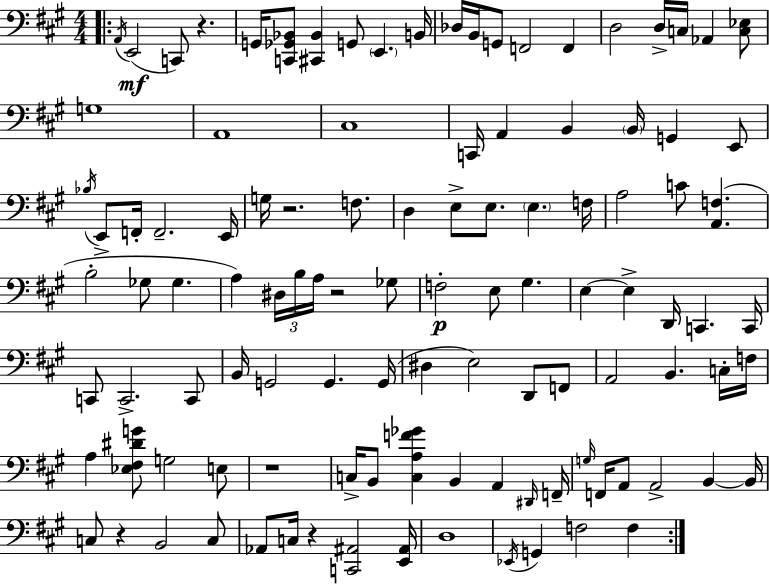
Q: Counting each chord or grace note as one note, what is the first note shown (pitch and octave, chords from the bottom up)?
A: A2